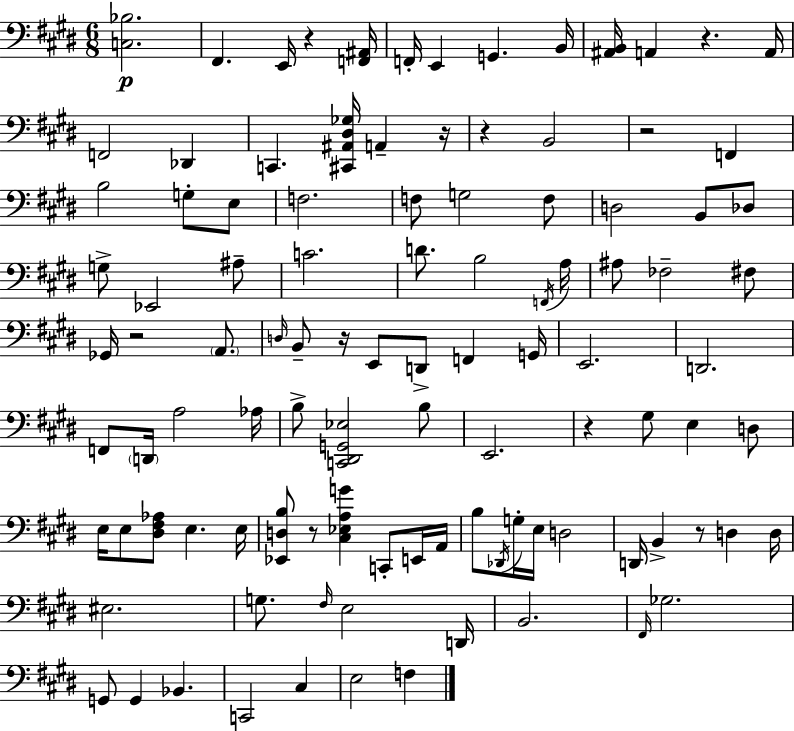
X:1
T:
M:6/8
L:1/8
K:E clef=bass
!p![=C,_B,]6 | F,,3 E,,/2 z2 [=F,,^A,,]/2 | .=F,,/2 E,,2 =G,,3 B,,/2 | [^A,,B,,]/2 =A,,2 z3 =A,,/2 |
=F,,4 _D,,2 | =C,,3 [^C,,^A,,D,_G,]/2 !tenuto!=A,,2 z/2 | z2 B,,4 | z4 =F,,2 |
B,4 .=G, E, | =F,6 | =F, =G,4 =F, | =D,4 B,, _D, |
!accent!=G, _E,,4 !tenuto!^A, | =C6 | =D3/2 B,4 {/=F,,/2} A,/2 | ^A, !tenuto!_F,4 ^F, |
_G,,/2 z4 A,,3/2 | {=D,/2} !tenuto!B,, z/2 E,, !accent!=D,, =F,,2 =G,,/2 | E,,6 | =D,,6 |
=F,, =D,,/2 A,4 _A,/2 | !accent!B, [=C,,D,,=G,,_E,]4 B, | E,,6 | z2 G, E,2 =D, |
E,/2 E, [D,F,_A,] E,3 E,/2 | [_E,,=D,B,] z [C,_E,A,=G]2 .=C,, =E,,/2 A,,/2 | B, {/_D,,/2} .=G,/2 E,/2 =D,4 | =D,,/2 !accent!B,,2 z =D,2 =D,/2 |
^E,6 | =G,3/2 {F,/2} E,4 =D,,/2 | B,,6 | {F,,/2} _G,6 |
=G,, =G,,2 _B,,3 | =C,,4 ^C,2 | E,4 =F,2 |]